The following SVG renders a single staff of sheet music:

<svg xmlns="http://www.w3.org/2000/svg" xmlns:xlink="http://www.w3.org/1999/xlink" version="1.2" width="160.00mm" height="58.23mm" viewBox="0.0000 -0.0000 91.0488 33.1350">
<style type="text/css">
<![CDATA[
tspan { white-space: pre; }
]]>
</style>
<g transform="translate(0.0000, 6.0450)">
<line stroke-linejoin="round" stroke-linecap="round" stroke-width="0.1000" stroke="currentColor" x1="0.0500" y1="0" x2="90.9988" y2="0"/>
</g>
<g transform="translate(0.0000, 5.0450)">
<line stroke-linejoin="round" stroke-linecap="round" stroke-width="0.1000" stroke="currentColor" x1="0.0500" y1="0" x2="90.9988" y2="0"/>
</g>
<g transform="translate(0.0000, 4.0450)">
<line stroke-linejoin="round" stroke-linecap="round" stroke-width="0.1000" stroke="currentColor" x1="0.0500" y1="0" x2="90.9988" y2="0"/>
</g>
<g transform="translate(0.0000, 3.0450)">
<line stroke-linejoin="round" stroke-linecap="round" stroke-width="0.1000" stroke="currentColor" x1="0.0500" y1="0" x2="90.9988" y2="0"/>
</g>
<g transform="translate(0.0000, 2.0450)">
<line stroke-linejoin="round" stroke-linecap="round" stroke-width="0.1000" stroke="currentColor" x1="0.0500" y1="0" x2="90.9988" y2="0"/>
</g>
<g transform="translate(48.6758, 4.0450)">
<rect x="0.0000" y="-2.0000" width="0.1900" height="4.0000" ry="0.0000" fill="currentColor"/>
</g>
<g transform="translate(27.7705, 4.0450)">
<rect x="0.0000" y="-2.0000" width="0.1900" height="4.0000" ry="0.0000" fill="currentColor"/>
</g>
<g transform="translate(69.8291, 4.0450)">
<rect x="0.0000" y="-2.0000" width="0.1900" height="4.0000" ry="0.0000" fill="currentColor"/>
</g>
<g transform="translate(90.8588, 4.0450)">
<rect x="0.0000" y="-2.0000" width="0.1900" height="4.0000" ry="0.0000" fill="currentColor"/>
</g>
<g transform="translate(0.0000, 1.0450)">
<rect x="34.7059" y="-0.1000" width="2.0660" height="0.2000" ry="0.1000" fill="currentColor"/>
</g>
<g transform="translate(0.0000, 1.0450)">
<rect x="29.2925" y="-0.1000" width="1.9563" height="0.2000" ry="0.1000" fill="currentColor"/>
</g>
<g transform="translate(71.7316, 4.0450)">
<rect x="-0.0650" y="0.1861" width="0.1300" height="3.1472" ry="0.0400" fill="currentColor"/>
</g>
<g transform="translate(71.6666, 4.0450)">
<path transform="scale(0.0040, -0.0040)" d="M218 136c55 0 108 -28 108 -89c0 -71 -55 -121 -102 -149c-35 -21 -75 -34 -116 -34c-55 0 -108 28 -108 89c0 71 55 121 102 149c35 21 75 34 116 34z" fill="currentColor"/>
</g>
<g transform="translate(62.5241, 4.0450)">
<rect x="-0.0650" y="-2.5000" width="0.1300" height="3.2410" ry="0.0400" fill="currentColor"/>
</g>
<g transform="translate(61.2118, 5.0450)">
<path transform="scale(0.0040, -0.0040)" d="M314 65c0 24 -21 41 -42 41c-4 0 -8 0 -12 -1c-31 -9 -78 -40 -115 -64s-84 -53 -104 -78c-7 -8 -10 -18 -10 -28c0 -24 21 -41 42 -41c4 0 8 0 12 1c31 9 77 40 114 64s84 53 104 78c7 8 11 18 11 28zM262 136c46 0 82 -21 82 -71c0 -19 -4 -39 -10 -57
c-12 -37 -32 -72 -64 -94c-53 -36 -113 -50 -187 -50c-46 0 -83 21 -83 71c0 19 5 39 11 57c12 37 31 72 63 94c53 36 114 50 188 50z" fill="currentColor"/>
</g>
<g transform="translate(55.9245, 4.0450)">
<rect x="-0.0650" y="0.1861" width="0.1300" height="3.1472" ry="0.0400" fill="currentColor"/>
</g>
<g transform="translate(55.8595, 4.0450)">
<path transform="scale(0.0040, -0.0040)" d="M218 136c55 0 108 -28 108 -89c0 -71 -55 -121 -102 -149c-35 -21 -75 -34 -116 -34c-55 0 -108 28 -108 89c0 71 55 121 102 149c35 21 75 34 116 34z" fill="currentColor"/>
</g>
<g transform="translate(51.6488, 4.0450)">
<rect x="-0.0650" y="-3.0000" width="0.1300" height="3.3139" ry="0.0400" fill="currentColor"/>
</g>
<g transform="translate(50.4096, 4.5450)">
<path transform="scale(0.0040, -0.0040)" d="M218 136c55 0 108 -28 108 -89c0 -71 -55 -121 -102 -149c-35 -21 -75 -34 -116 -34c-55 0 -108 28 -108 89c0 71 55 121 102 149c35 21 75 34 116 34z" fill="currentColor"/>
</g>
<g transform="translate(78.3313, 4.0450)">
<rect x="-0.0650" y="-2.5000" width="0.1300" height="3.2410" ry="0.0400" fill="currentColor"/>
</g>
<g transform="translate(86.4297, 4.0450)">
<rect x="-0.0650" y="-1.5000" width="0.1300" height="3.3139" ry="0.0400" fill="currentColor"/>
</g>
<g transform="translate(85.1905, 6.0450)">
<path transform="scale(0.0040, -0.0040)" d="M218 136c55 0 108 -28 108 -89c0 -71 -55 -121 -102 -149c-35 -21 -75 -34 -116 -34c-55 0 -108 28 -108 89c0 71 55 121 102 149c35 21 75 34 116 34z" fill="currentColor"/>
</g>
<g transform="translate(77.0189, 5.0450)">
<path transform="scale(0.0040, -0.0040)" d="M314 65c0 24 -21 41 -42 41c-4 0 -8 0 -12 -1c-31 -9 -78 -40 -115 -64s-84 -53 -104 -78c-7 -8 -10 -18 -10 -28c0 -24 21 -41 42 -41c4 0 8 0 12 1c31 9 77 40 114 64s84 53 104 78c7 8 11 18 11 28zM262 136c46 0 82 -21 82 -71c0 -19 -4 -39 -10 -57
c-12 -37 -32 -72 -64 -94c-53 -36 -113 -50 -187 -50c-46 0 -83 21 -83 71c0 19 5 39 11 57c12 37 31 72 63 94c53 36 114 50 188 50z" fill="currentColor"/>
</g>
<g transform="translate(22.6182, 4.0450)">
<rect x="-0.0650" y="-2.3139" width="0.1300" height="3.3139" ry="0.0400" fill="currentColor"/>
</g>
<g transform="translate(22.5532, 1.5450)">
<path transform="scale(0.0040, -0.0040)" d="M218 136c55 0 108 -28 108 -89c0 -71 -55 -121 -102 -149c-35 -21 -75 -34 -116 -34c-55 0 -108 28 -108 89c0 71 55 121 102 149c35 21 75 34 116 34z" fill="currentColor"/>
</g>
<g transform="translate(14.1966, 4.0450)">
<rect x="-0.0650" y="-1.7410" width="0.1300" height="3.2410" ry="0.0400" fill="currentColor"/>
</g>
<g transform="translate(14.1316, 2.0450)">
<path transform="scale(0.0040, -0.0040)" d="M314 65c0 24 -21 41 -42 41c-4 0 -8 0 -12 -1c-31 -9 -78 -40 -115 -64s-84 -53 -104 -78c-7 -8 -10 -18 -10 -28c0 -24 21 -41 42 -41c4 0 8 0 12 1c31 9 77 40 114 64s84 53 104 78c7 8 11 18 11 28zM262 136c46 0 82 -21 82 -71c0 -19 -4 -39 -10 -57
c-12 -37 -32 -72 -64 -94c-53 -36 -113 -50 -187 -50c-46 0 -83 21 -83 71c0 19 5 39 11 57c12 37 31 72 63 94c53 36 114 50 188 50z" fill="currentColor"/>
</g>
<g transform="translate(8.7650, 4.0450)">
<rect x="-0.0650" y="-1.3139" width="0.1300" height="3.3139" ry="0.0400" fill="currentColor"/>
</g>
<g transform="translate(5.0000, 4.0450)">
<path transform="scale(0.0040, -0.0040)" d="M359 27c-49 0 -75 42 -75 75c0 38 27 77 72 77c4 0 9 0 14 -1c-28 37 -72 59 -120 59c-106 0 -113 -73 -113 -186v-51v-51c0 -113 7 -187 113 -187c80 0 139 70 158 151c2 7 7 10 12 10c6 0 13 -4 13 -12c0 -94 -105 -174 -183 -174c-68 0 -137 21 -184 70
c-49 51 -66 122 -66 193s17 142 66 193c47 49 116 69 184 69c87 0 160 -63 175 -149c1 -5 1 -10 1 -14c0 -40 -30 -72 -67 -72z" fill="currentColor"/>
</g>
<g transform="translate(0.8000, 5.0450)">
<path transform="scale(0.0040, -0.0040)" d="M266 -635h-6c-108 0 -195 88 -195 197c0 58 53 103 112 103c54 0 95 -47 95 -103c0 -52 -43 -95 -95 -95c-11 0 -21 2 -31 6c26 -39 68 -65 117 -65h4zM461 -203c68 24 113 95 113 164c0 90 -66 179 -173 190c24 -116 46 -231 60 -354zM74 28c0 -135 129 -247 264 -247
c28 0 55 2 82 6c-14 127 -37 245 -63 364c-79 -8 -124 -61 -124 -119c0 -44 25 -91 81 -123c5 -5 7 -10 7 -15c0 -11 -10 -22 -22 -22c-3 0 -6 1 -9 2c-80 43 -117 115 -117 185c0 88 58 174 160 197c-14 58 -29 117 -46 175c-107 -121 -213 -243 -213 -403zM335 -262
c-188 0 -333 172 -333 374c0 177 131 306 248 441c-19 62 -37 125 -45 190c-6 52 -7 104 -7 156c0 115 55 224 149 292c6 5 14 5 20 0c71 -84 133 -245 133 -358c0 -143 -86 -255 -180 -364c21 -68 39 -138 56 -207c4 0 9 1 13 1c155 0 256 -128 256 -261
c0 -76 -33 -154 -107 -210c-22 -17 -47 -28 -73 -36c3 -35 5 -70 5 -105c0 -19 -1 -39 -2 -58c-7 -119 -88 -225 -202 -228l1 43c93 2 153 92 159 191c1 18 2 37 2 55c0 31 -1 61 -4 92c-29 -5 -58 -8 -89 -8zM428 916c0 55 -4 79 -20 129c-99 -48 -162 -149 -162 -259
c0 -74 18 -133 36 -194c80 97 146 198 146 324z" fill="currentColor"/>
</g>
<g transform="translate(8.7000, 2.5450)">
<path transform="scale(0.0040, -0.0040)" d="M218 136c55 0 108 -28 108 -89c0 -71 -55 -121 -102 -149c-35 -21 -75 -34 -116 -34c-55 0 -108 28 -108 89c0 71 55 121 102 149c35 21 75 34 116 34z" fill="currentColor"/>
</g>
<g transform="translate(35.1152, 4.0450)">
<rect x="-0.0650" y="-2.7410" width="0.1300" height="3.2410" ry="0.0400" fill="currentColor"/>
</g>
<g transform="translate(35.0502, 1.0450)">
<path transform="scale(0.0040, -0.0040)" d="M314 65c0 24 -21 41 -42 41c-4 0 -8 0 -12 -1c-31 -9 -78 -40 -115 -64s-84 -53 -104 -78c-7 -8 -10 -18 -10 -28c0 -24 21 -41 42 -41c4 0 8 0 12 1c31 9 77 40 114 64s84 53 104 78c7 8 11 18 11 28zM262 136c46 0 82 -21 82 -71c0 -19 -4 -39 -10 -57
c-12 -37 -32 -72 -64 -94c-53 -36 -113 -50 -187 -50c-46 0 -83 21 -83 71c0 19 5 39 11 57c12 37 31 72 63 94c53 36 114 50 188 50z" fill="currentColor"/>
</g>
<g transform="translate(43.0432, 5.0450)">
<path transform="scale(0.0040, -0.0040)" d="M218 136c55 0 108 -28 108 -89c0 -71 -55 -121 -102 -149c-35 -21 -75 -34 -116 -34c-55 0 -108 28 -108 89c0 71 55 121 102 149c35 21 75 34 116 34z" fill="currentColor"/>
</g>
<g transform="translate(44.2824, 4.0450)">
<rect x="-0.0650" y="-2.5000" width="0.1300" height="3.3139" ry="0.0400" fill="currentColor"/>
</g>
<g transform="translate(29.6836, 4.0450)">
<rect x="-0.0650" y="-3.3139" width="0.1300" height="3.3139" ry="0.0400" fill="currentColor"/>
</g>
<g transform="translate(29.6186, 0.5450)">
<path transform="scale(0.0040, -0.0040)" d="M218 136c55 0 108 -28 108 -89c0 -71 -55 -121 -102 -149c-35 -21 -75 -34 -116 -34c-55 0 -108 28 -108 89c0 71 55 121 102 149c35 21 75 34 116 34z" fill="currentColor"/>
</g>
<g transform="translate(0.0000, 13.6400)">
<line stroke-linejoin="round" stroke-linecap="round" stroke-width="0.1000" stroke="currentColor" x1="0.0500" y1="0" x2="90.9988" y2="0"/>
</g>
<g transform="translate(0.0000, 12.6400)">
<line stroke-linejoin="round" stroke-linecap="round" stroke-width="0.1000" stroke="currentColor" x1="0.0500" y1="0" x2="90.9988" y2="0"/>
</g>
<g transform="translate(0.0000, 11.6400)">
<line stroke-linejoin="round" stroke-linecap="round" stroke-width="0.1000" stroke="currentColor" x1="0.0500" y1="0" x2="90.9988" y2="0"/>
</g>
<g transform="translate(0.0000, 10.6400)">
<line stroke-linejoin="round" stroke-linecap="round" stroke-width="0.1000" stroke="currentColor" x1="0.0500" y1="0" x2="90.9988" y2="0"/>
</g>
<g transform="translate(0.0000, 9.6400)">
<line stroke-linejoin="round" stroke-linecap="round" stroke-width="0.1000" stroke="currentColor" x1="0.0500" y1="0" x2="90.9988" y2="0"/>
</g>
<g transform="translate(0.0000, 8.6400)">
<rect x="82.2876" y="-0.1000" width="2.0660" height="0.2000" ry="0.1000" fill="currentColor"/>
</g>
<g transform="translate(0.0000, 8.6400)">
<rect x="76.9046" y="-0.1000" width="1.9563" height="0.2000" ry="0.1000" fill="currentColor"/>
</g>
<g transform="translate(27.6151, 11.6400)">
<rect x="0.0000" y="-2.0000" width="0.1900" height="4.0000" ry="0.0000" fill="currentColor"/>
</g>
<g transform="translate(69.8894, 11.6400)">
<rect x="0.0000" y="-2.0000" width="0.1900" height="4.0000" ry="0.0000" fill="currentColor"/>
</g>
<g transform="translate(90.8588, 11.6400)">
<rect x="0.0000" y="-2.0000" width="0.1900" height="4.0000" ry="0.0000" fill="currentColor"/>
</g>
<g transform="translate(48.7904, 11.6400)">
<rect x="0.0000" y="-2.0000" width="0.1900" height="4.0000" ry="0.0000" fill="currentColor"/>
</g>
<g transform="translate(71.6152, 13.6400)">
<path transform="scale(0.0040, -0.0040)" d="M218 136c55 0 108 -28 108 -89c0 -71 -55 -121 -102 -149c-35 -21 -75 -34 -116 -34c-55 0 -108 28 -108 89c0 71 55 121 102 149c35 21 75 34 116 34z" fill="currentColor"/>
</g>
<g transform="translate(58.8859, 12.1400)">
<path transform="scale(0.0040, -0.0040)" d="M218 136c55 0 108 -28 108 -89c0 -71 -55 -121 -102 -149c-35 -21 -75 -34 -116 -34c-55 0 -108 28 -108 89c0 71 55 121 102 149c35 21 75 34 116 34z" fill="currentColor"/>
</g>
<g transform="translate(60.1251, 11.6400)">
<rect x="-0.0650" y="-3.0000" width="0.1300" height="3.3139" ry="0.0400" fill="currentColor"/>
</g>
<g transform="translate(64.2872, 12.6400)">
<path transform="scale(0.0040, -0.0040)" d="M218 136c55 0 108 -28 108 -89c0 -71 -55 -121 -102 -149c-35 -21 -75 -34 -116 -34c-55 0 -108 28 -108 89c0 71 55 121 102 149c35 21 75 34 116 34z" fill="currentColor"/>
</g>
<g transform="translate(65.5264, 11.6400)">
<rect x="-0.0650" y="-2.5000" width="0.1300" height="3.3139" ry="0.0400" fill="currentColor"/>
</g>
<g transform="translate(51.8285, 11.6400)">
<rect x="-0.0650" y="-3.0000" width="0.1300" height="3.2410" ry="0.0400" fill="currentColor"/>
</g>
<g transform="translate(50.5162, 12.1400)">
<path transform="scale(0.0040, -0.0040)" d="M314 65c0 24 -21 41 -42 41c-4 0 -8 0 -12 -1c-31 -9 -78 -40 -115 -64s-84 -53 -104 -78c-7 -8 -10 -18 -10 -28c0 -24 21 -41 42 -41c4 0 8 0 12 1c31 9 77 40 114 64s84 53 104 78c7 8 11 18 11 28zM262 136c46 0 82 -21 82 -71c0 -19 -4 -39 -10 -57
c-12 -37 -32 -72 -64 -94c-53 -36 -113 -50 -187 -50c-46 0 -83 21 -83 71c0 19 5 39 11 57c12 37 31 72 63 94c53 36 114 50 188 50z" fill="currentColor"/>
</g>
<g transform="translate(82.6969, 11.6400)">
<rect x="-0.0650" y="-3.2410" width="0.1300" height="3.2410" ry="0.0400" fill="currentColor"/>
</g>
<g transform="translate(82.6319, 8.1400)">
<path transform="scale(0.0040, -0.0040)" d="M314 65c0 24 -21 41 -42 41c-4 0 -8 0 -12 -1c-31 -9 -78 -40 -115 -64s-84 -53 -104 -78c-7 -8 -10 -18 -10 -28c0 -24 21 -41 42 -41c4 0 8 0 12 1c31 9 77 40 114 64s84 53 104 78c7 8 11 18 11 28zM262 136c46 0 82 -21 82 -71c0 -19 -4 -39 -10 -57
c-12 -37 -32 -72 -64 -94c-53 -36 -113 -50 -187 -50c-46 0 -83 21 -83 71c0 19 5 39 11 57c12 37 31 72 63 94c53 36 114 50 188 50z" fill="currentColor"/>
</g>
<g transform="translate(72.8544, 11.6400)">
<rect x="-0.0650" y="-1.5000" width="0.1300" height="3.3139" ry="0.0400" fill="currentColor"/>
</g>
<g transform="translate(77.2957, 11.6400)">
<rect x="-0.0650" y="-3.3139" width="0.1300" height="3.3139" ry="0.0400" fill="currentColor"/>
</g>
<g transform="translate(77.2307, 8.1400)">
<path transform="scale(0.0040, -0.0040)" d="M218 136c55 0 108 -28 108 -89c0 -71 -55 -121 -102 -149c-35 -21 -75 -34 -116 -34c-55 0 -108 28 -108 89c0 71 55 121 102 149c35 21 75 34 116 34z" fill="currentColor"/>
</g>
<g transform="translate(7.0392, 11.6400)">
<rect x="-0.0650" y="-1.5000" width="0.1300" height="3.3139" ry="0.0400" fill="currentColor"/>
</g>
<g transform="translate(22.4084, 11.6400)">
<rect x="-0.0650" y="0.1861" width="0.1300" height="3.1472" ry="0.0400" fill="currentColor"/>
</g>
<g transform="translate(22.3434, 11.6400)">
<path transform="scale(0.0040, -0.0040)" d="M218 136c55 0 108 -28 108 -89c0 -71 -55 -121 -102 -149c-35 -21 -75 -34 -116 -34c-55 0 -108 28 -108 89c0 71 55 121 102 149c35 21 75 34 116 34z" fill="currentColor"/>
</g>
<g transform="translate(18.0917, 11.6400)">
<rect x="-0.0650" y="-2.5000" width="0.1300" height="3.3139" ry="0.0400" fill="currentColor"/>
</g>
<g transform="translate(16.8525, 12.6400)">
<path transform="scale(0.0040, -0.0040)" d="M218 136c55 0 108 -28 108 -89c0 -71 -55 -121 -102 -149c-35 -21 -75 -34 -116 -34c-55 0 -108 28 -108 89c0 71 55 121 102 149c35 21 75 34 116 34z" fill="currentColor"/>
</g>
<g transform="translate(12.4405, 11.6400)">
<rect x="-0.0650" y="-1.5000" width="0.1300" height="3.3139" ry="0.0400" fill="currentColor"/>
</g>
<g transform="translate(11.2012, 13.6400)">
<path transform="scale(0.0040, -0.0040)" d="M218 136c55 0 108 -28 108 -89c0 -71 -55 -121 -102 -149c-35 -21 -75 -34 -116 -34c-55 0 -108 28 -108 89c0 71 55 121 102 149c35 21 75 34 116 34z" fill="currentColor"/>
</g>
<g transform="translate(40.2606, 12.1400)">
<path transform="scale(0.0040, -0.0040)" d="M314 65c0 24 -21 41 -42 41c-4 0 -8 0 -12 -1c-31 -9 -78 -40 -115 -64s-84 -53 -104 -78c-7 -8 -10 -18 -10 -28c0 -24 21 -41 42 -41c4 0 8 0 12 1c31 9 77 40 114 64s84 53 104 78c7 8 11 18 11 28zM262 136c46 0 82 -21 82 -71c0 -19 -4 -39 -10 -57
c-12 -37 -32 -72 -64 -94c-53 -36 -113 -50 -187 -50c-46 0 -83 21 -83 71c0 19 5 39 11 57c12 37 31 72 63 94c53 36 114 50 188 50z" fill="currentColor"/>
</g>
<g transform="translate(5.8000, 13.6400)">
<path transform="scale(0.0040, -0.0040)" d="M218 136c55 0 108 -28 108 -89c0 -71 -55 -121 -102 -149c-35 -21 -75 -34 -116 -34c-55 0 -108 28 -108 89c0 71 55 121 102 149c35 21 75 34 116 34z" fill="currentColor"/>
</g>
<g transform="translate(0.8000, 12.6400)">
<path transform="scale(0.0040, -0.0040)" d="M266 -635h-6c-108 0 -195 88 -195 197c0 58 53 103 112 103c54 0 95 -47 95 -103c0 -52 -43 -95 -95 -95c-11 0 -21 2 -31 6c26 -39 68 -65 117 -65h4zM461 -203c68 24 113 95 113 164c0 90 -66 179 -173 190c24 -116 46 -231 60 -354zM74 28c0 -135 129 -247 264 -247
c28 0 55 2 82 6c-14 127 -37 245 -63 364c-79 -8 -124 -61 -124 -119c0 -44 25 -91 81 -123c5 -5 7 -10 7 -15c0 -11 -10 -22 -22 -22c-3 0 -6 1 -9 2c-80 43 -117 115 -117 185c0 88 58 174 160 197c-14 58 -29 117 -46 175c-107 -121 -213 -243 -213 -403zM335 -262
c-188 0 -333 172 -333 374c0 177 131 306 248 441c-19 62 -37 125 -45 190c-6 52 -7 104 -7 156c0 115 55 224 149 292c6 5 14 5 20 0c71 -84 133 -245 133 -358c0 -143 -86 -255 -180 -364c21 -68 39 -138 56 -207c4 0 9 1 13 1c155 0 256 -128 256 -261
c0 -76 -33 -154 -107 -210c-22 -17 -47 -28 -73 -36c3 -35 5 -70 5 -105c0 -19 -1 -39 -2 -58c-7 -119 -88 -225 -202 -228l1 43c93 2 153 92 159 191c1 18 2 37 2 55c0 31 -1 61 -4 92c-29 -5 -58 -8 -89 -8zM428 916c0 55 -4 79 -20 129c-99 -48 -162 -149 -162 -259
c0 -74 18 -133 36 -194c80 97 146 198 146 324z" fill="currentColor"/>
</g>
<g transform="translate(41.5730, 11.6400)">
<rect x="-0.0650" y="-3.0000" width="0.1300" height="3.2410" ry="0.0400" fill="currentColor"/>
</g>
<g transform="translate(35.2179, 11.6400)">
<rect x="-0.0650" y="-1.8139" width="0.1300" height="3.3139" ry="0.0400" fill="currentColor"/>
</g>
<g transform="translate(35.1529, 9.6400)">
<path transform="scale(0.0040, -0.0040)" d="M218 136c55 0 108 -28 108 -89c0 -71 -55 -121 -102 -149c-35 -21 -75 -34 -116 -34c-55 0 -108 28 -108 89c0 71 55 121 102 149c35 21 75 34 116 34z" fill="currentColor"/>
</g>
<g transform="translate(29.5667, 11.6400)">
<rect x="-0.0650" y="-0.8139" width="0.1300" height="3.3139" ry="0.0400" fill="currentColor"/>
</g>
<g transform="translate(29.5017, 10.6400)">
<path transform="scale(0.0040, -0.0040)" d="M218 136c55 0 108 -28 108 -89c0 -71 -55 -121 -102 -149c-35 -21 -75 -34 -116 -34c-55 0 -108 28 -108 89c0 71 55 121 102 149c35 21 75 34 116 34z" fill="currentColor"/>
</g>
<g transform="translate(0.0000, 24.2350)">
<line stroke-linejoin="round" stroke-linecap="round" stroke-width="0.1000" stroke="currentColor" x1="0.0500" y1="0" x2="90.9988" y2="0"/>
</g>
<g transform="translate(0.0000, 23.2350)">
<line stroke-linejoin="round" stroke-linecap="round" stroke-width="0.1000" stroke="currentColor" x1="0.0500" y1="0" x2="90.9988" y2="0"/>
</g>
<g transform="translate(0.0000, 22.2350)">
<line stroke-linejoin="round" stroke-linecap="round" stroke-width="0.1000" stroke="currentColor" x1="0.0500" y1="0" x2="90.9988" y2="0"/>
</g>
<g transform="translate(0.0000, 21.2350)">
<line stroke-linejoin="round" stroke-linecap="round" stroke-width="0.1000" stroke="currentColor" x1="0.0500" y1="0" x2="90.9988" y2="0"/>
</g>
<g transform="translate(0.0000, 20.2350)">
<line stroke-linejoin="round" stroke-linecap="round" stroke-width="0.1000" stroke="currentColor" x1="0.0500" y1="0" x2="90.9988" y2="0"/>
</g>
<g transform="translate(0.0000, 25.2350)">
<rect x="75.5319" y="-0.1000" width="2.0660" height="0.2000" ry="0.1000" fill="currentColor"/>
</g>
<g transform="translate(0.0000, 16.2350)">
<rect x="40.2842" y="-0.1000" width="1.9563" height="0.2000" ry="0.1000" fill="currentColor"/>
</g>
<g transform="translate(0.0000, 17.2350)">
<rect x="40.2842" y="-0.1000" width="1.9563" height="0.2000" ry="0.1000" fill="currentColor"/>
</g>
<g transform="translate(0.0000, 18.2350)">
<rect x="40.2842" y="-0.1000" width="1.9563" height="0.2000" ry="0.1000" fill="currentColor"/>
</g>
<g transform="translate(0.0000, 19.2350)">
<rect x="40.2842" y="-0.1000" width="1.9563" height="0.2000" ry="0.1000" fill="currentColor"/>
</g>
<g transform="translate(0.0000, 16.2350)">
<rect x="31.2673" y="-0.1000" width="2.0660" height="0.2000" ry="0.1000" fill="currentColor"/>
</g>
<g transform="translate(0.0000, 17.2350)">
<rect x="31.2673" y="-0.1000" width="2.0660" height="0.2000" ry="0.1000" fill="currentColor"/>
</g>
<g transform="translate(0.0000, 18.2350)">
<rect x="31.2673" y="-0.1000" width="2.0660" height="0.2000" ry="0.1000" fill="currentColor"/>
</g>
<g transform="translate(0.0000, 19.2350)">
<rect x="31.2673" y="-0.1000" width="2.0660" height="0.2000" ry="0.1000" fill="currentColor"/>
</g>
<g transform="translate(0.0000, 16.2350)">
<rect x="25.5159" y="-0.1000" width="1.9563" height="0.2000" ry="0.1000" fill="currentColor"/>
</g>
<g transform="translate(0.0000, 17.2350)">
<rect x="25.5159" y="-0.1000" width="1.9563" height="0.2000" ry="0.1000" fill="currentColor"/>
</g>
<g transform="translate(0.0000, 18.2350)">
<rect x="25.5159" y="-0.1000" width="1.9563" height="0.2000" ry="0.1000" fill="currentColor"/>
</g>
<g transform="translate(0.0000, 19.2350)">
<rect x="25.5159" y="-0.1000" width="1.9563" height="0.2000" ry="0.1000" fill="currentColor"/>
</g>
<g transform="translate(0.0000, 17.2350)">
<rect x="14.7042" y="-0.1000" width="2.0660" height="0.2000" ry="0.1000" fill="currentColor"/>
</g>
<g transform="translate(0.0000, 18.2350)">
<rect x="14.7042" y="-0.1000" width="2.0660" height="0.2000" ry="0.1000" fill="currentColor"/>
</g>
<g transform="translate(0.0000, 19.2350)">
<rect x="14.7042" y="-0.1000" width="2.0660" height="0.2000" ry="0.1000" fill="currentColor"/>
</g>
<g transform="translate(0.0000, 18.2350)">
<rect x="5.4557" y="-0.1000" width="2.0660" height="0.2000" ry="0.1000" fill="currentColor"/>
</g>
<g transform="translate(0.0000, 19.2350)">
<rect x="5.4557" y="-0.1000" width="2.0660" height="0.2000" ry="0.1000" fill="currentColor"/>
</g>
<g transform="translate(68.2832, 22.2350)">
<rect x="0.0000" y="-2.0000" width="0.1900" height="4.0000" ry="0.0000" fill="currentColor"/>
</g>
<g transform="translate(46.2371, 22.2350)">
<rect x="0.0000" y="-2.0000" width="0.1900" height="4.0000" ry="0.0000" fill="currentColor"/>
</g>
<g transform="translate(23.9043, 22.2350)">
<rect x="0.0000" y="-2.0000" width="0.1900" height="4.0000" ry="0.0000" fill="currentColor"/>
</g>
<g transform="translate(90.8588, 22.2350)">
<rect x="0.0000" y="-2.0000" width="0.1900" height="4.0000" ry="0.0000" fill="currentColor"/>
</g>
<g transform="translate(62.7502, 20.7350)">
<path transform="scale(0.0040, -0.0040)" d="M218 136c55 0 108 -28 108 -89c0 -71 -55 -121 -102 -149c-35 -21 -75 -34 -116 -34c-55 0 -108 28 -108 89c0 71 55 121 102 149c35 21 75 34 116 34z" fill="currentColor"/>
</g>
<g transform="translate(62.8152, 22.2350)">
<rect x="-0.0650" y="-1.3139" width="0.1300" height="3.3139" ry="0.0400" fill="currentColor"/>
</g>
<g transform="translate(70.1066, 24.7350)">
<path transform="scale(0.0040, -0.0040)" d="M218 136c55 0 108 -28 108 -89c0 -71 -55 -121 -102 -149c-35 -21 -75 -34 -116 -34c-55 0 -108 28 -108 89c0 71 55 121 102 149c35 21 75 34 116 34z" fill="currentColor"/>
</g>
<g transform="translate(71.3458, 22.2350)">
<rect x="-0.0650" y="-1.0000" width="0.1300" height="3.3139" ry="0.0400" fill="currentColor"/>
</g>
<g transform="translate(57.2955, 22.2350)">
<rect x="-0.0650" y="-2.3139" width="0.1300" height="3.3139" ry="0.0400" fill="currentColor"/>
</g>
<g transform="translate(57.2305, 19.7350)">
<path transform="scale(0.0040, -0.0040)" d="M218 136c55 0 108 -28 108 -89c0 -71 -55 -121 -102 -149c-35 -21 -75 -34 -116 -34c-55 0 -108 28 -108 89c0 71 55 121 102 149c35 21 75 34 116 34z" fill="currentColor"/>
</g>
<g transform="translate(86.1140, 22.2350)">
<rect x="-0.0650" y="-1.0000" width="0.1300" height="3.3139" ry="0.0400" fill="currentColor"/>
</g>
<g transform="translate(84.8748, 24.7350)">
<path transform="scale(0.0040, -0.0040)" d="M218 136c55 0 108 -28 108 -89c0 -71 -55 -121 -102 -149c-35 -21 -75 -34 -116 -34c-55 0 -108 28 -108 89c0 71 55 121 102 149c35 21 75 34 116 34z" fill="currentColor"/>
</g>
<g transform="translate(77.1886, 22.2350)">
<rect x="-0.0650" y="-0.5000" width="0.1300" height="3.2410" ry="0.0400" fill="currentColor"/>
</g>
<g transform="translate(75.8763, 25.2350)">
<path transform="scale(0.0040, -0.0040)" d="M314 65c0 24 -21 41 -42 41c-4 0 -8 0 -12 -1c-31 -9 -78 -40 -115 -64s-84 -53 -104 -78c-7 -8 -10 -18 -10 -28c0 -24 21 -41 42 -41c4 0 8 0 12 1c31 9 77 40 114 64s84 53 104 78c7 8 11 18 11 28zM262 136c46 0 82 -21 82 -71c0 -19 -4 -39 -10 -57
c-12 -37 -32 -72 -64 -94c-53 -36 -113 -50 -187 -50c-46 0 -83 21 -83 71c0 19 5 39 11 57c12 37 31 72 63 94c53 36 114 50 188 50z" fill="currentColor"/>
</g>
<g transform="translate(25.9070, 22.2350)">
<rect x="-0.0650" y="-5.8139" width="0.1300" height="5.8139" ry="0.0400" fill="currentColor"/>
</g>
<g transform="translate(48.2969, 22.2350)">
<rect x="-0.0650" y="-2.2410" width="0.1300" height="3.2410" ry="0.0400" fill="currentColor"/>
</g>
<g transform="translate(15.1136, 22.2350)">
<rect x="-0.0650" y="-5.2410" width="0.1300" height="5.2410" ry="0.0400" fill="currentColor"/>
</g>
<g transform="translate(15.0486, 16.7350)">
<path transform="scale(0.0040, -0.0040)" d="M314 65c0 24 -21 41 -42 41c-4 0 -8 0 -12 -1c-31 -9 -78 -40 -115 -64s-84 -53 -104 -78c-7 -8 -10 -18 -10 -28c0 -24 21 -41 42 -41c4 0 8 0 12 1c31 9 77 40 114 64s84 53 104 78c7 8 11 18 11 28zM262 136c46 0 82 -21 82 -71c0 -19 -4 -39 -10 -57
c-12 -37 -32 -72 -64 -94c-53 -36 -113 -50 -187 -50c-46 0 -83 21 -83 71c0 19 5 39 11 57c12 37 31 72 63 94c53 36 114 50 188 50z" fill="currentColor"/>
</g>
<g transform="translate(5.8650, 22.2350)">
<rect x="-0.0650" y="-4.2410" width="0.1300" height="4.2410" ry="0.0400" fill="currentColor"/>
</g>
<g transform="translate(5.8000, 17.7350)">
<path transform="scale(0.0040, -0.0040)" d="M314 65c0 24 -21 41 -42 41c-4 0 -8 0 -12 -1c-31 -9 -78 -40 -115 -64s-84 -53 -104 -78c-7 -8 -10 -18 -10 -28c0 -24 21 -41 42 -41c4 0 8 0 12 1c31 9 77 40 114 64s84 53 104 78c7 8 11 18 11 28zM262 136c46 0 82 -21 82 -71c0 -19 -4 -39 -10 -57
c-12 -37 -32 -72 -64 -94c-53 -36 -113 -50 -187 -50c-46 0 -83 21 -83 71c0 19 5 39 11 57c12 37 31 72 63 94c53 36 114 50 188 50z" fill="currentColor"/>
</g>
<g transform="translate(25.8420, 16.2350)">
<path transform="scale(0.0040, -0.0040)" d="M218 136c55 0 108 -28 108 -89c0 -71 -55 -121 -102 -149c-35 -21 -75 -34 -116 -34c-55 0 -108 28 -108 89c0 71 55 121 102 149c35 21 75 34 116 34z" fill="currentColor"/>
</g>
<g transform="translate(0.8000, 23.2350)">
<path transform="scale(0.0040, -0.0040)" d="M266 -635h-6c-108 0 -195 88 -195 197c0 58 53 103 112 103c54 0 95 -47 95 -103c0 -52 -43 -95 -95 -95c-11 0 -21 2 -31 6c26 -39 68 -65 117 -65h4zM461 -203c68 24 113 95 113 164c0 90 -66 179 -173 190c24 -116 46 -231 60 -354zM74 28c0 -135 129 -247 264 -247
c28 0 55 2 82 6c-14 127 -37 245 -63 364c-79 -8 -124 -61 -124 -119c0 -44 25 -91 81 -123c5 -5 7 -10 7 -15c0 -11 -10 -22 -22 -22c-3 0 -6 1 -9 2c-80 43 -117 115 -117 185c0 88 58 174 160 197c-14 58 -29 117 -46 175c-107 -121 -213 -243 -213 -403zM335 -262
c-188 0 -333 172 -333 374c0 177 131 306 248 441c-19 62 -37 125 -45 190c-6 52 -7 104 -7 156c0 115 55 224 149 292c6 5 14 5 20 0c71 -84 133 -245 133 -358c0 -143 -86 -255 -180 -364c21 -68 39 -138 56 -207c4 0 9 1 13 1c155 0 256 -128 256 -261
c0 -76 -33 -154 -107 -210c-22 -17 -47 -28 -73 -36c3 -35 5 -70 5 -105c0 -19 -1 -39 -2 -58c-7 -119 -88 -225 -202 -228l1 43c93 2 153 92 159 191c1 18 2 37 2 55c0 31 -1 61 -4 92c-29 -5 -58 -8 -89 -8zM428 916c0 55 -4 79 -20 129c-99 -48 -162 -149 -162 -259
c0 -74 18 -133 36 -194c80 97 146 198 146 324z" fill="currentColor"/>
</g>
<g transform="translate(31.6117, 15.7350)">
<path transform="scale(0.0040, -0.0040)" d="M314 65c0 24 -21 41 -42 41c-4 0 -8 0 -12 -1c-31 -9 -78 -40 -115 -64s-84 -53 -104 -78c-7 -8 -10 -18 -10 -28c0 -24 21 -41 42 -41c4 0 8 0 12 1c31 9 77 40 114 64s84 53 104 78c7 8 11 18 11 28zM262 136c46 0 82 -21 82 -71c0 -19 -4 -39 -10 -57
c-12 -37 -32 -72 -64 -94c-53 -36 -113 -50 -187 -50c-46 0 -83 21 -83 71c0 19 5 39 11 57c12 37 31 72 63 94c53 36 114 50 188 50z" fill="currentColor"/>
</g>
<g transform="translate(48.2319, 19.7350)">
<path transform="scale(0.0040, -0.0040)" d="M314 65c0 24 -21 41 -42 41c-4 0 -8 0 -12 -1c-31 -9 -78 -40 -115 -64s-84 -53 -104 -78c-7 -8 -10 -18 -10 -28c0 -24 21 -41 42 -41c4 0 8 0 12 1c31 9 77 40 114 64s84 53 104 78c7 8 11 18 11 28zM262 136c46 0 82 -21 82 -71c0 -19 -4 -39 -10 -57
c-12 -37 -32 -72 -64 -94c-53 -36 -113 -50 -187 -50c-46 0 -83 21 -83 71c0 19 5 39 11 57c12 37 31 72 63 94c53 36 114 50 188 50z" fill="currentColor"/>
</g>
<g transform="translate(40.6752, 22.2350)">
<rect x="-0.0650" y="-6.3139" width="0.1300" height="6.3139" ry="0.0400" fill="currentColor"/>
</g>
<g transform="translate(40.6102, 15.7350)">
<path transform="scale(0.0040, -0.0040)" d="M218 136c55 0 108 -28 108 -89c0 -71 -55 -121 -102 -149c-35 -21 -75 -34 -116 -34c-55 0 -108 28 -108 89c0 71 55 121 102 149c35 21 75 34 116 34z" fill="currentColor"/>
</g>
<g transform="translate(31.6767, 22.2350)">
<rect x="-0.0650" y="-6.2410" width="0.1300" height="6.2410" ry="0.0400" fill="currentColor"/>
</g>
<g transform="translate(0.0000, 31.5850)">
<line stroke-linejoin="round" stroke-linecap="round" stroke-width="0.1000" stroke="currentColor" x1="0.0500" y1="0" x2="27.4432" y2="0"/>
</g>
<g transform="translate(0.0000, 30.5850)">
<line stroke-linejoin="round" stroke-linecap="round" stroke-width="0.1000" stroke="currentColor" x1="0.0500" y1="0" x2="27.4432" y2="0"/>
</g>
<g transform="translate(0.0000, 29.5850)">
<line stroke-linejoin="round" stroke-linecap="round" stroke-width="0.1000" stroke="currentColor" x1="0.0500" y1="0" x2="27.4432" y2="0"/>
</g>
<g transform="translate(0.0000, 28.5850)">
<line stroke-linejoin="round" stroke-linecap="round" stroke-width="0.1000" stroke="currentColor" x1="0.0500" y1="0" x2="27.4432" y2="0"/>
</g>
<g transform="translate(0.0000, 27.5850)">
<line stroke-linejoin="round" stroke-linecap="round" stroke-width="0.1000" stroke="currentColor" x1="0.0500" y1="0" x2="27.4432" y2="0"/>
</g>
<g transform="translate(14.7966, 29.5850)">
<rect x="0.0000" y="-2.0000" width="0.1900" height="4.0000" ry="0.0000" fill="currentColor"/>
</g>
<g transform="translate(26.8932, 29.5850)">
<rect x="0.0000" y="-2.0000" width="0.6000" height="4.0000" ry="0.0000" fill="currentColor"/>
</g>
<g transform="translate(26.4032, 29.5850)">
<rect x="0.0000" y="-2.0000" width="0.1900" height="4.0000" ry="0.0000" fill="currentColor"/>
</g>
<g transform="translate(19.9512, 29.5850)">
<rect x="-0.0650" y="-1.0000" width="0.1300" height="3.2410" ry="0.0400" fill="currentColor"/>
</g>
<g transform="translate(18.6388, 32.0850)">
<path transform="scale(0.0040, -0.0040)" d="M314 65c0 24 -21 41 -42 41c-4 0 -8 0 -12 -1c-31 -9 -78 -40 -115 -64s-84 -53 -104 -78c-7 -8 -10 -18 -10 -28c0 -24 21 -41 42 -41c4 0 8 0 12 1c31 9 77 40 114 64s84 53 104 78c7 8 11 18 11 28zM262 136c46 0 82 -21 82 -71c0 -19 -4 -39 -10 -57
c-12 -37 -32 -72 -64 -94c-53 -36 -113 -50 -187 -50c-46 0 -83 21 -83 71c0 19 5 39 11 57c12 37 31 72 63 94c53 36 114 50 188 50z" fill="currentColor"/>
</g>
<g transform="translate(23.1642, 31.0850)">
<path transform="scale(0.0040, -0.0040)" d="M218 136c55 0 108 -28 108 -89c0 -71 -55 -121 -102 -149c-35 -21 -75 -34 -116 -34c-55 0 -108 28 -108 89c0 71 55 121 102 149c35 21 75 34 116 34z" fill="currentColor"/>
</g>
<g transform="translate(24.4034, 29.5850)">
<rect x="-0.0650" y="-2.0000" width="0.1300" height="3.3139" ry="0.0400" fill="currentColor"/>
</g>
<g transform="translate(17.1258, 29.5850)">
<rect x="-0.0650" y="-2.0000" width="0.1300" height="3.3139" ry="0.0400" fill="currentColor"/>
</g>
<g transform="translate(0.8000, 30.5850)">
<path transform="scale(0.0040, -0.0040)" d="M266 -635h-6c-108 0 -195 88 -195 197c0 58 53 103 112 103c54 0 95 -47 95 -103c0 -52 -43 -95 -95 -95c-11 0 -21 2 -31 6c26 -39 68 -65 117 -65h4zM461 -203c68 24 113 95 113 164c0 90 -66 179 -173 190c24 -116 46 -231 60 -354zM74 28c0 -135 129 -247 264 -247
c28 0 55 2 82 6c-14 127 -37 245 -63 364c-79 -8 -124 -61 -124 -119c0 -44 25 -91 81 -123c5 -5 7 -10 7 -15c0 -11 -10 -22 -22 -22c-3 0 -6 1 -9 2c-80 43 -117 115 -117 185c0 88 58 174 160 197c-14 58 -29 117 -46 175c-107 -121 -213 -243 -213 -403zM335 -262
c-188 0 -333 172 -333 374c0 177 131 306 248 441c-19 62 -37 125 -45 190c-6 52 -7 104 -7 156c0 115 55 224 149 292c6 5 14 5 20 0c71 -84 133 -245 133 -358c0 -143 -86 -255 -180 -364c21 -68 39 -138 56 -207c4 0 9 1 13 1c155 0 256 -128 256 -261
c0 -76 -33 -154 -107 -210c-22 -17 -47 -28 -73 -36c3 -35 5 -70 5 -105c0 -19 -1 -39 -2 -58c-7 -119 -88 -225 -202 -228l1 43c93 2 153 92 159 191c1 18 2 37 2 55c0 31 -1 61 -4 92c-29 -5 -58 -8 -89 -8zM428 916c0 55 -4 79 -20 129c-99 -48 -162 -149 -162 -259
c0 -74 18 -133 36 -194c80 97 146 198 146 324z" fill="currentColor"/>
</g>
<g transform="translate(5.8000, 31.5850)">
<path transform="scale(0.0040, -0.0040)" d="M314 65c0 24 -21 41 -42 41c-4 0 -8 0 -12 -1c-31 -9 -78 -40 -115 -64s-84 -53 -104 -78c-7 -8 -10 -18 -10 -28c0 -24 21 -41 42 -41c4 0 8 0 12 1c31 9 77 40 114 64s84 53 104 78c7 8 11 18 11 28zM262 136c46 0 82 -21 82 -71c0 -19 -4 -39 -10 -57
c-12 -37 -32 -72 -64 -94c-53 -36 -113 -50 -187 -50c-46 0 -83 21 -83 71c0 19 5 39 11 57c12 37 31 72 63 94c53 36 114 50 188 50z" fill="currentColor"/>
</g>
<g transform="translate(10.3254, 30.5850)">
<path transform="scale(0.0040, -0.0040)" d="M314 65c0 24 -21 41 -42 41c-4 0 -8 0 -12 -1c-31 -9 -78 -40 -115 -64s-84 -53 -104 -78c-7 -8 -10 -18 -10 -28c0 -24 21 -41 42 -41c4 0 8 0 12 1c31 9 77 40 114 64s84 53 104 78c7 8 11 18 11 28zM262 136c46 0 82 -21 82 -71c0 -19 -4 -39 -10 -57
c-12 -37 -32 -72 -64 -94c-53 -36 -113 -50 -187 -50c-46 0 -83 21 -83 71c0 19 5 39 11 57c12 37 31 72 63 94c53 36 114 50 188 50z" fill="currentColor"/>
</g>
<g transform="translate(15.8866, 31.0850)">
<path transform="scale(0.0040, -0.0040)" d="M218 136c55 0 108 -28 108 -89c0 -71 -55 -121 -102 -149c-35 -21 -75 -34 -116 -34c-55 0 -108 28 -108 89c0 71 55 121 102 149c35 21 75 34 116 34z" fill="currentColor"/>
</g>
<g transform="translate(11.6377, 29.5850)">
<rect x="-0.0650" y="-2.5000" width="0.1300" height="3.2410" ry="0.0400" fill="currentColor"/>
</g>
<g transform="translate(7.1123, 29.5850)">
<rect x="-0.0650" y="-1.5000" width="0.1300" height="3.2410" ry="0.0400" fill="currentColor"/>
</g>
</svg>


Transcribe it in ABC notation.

X:1
T:
M:C
L:1/8
K:C
e2 f4 g2 | b2 a4 G2 | A2 B2 G4 | B2 G4 E2 |
E2 E2 G2 B2 | d2 f2 A4 | A4 A2 G2 | E2 b2 b4 |
d'4 f'4 | g'2 a'4 a'2 | g4 g2 e2 | D2 C4 D2 |
E4 G4 | F2 D4 F2 |]